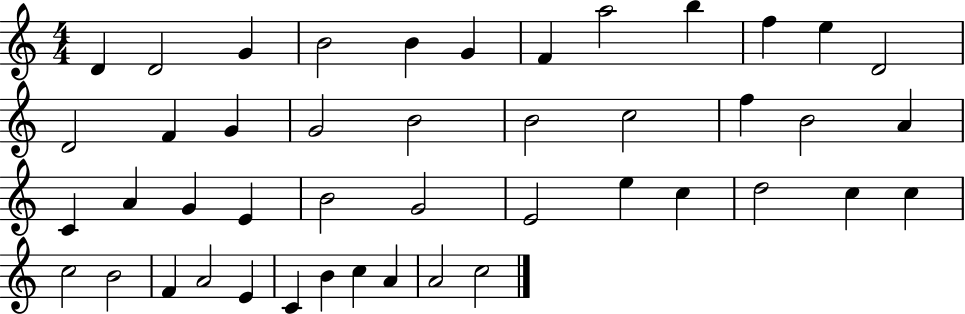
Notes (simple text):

D4/q D4/h G4/q B4/h B4/q G4/q F4/q A5/h B5/q F5/q E5/q D4/h D4/h F4/q G4/q G4/h B4/h B4/h C5/h F5/q B4/h A4/q C4/q A4/q G4/q E4/q B4/h G4/h E4/h E5/q C5/q D5/h C5/q C5/q C5/h B4/h F4/q A4/h E4/q C4/q B4/q C5/q A4/q A4/h C5/h